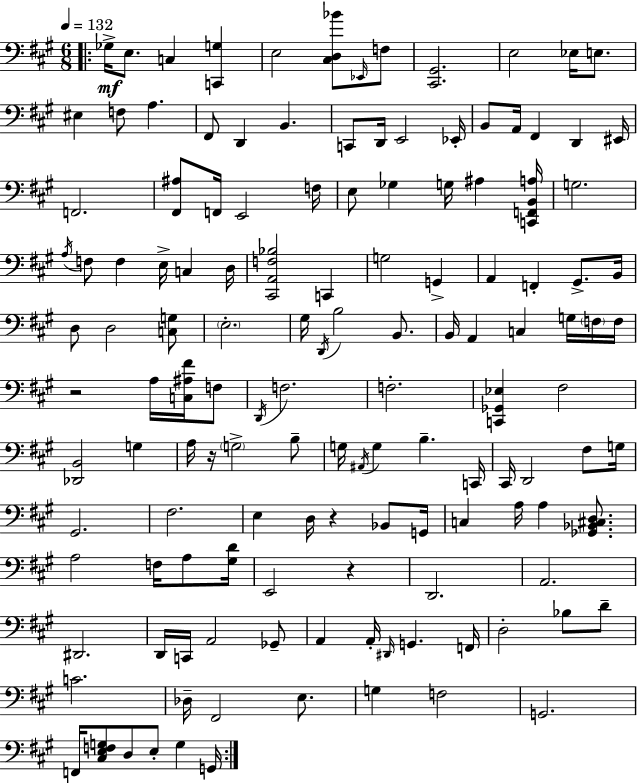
{
  \clef bass
  \numericTimeSignature
  \time 6/8
  \key a \major
  \tempo 4 = 132
  \repeat volta 2 { \bar ".|:" ges16->\mf e8. c4 <c, g>4 | e2 <cis d bes'>8 \grace { ees,16 } f8 | <cis, gis,>2. | e2 ees16 e8. | \break eis4 f8 a4. | fis,8 d,4 b,4. | c,8 d,16 e,2 ees,16-. | b,8 a,16 fis,4 d,4 eis,16 | \break f,2. | <fis, ais>8 f,16 e,2 f16 | e8 ges4 g16 ais4 <c, f, b, a>16 | g2. | \break \acciaccatura { a16 } f8 f4 e16-> c4 d16 | <cis, a, f bes>2 c,4 | g2 g,4-> | a,4 f,4-. gis,8.-> b,16 | \break d8 d2 <c g>8 | \parenthesize e2.-. | gis16 \acciaccatura { d,16 } b2 b,8. | b,16 a,4 c4 g16 \parenthesize f16 f16 | \break r2 a16 <c ais fis'>16 f8 | \acciaccatura { d,16 } f2. | f2.-. | <c, ges, ees>4 fis2 | \break <des, b,>2 g4 | a16 r16 \parenthesize g2-> b8-- | g16 \acciaccatura { ais,16 } g4 b4.-- c,16 | cis,16 d,2 fis8 g16 | \break gis,2. | fis2. | e4 d16 r4 bes,8 g,16 | c4 a16 a4 <ges, bes, cis d>8. | \break a2 f16 a8 <gis d'>16 | e,2 r4 | d,2. | a,2. | \break dis,2. | d,16 c,16 a,2 ges,8-- | a,4 a,16-. \grace { dis,16 } g,4. f,16 | d2-. bes8 d'8-- | \break c'2. | des16-- fis,2 e8. | g4 f2 | g,2. | \break f,16 <cis e f g>8 d8 e8-. g4 g,16 | }
}